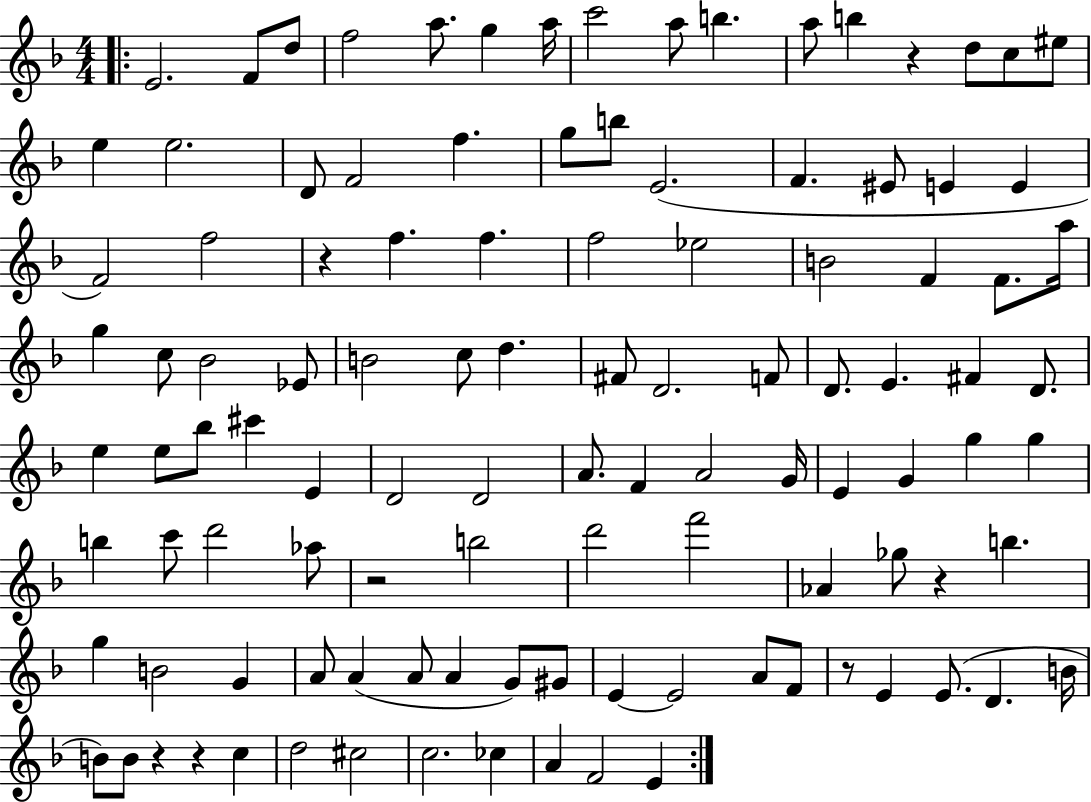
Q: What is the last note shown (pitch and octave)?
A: E4